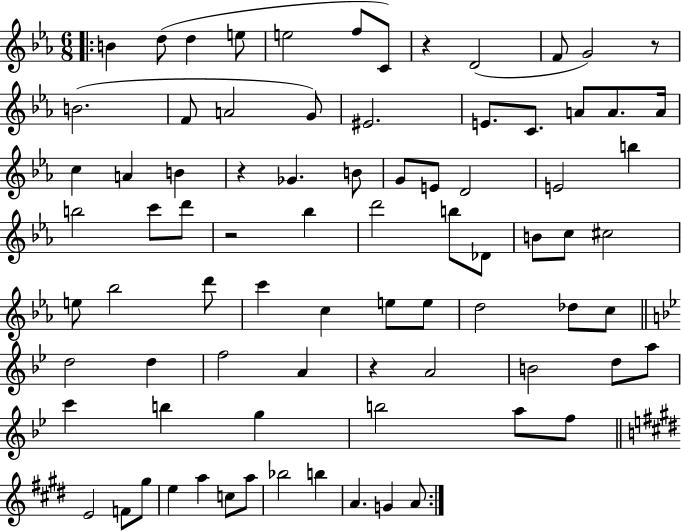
B4/q D5/e D5/q E5/e E5/h F5/e C4/e R/q D4/h F4/e G4/h R/e B4/h. F4/e A4/h G4/e E#4/h. E4/e. C4/e. A4/e A4/e. A4/s C5/q A4/q B4/q R/q Gb4/q. B4/e G4/e E4/e D4/h E4/h B5/q B5/h C6/e D6/e R/h Bb5/q D6/h B5/e Db4/e B4/e C5/e C#5/h E5/e Bb5/h D6/e C6/q C5/q E5/e E5/e D5/h Db5/e C5/e D5/h D5/q F5/h A4/q R/q A4/h B4/h D5/e A5/e C6/q B5/q G5/q B5/h A5/e F5/e E4/h F4/e G#5/e E5/q A5/q C5/e A5/e Bb5/h B5/q A4/q. G4/q A4/e